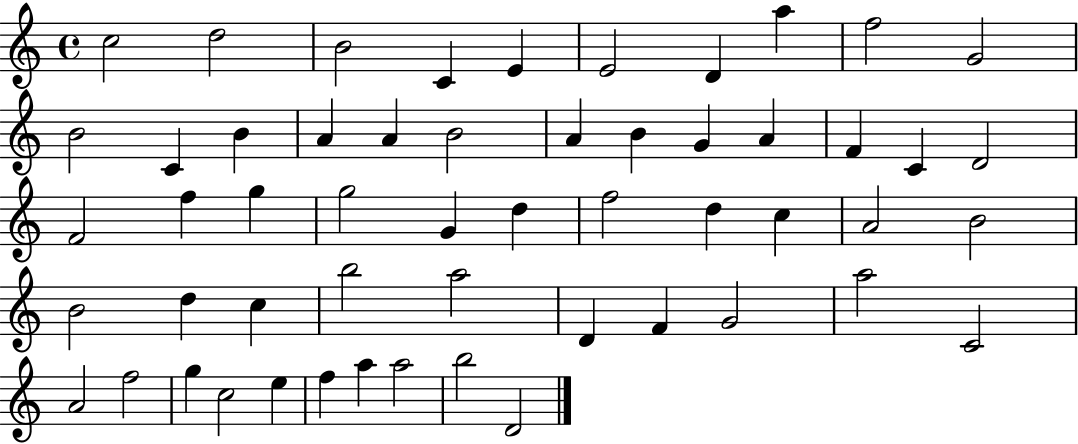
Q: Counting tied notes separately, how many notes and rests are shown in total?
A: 54